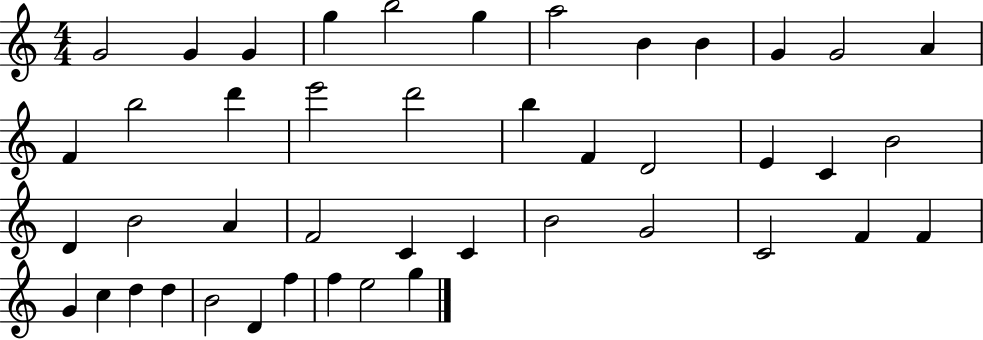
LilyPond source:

{
  \clef treble
  \numericTimeSignature
  \time 4/4
  \key c \major
  g'2 g'4 g'4 | g''4 b''2 g''4 | a''2 b'4 b'4 | g'4 g'2 a'4 | \break f'4 b''2 d'''4 | e'''2 d'''2 | b''4 f'4 d'2 | e'4 c'4 b'2 | \break d'4 b'2 a'4 | f'2 c'4 c'4 | b'2 g'2 | c'2 f'4 f'4 | \break g'4 c''4 d''4 d''4 | b'2 d'4 f''4 | f''4 e''2 g''4 | \bar "|."
}